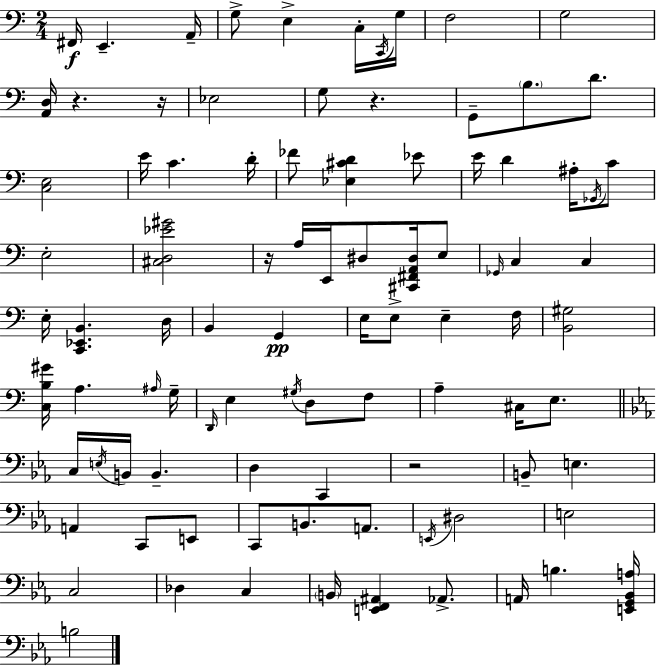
F#2/s E2/q. A2/s G3/e E3/q C3/s {C2/s} G3/s F3/h G3/h [A2,D3]/s R/q. R/s Eb3/h G3/e R/q. G2/e B3/e. D4/e. [C3,E3]/h E4/s C4/q. D4/s Fb4/e [Eb3,C#4,D4]/q Eb4/e E4/s D4/q A#3/s {Gb2/s} C4/e E3/h [C#3,D3,Eb4,G#4]/h R/s A3/s E2/s D#3/e [C#2,F#2,A2,D#3]/s E3/e {Gb2/s} C3/q C3/q E3/s [C2,Eb2,B2]/q. D3/s B2/q G2/q E3/s E3/e E3/q F3/s [B2,G#3]/h [C3,B3,G#4]/s A3/q. {A#3/s} G3/s {D2/s} E3/q {G#3/s} D3/e F3/e A3/q C#3/s E3/e. C3/s {E3/s} B2/s B2/q. D3/q C2/q R/h B2/e E3/q. A2/q C2/e E2/e C2/e B2/e. A2/e. {E2/s} D#3/h E3/h C3/h Db3/q C3/q B2/s [E2,F2,A#2]/q Ab2/e. A2/s B3/q. [E2,G2,Bb2,A3]/s B3/h